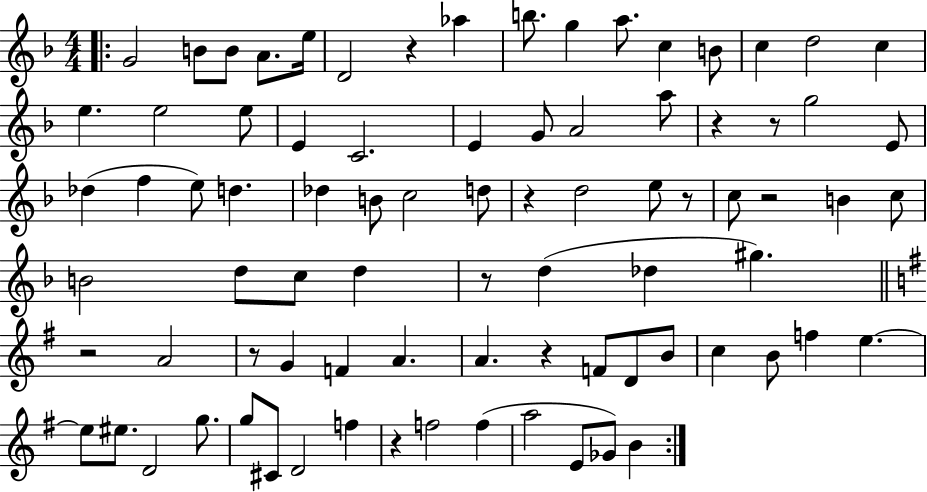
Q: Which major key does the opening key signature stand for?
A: F major